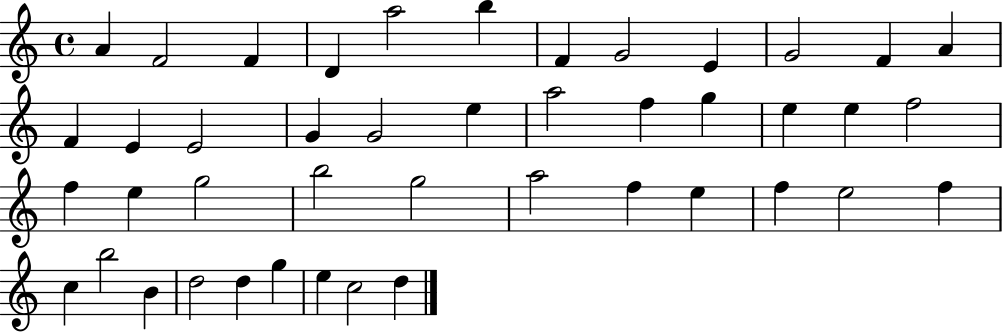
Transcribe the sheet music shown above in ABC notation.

X:1
T:
M:C
L:1/8
K:C
A2 F4 F2 | D2 a4 b2 | F2 G4 E2 | G4 F2 A2 |
F2 E2 E4 | G2 G4 e2 | a4 f2 g2 | e2 e2 f4 |
f2 e2 g4 | b4 g4 | a4 f2 e2 | f2 e4 f2 |
c2 b4 B2 | d4 d2 g2 | e2 c4 d2 |]